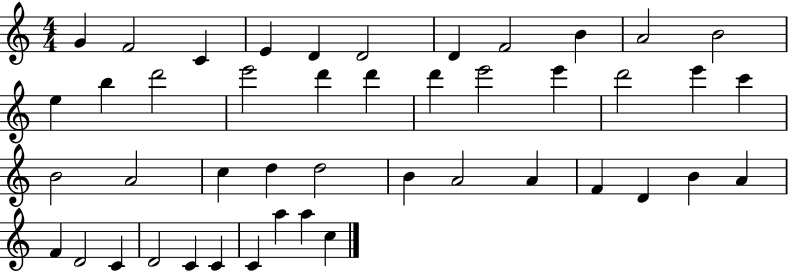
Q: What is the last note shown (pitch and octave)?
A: C5